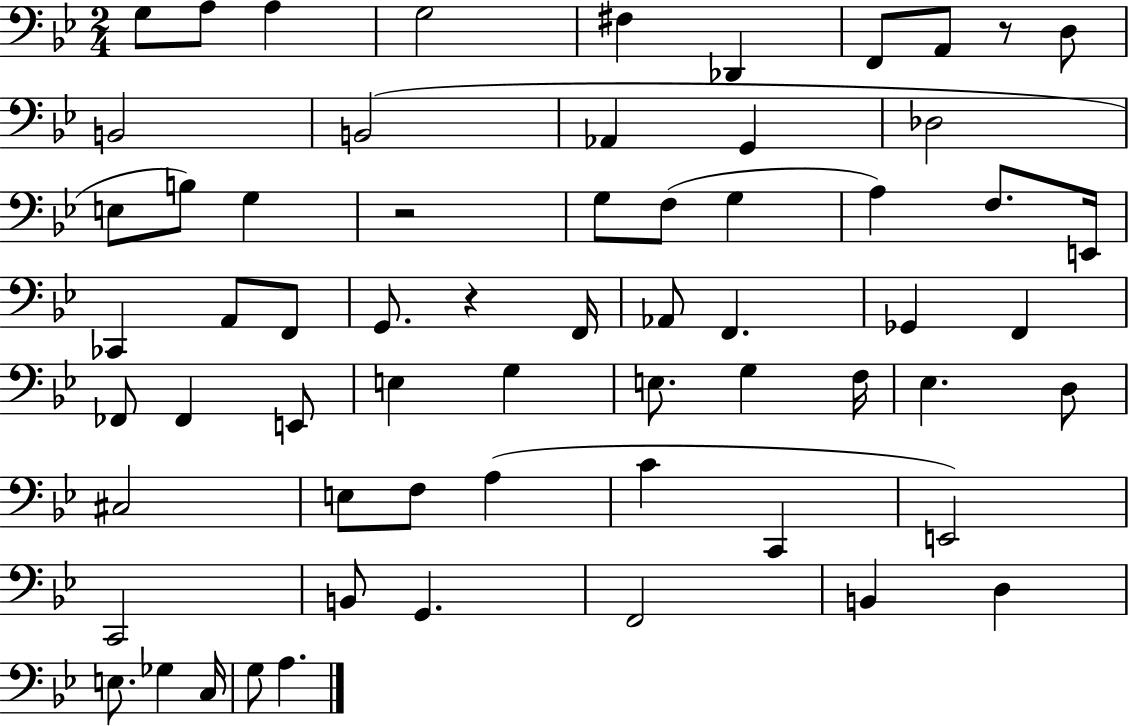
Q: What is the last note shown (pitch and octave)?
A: A3